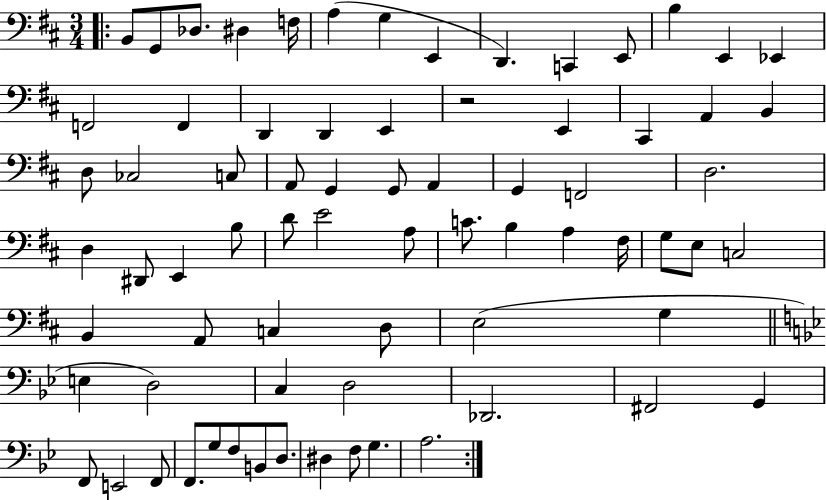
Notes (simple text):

B2/e G2/e Db3/e. D#3/q F3/s A3/q G3/q E2/q D2/q. C2/q E2/e B3/q E2/q Eb2/q F2/h F2/q D2/q D2/q E2/q R/h E2/q C#2/q A2/q B2/q D3/e Cb3/h C3/e A2/e G2/q G2/e A2/q G2/q F2/h D3/h. D3/q D#2/e E2/q B3/e D4/e E4/h A3/e C4/e. B3/q A3/q F#3/s G3/e E3/e C3/h B2/q A2/e C3/q D3/e E3/h G3/q E3/q D3/h C3/q D3/h Db2/h. F#2/h G2/q F2/e E2/h F2/e F2/e. G3/e F3/e B2/e D3/e. D#3/q F3/e G3/q. A3/h.